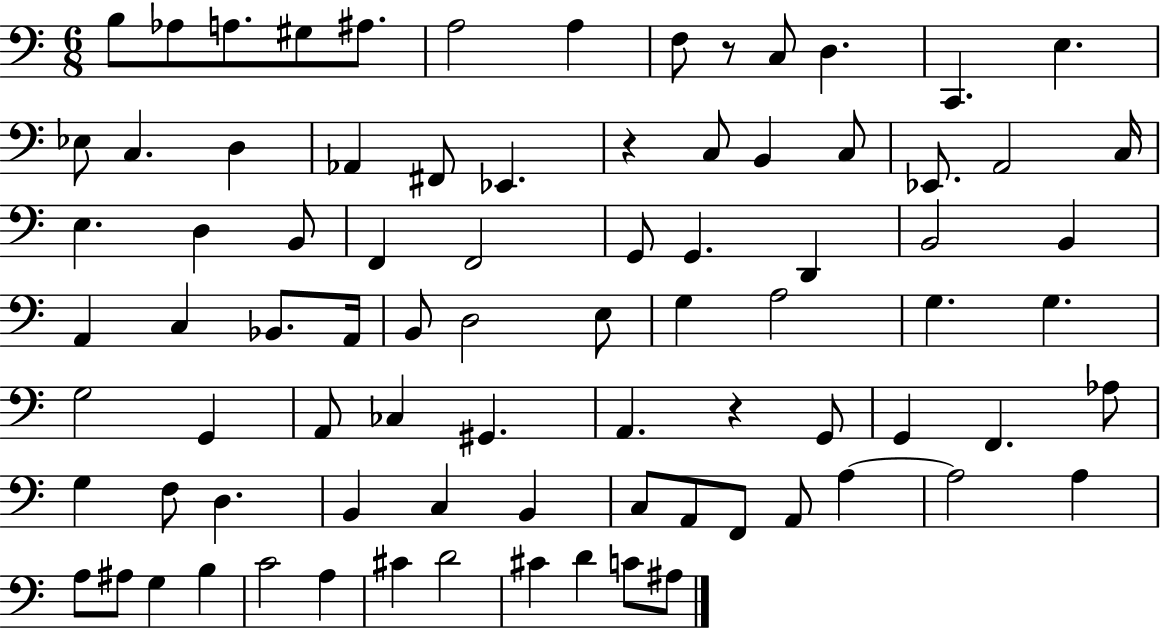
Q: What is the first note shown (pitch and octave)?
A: B3